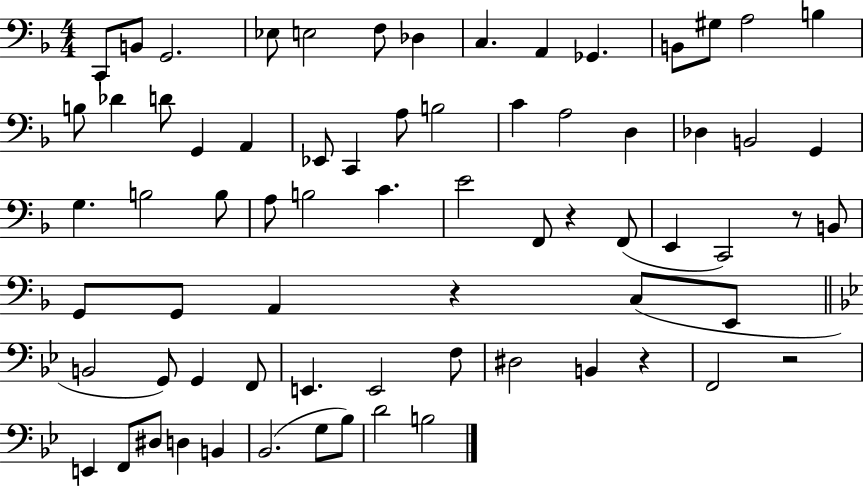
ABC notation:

X:1
T:
M:4/4
L:1/8
K:F clef=bass
C,, =B,, G,,6 | _E, =E,4 F, _D,2 | C,3 A,,2 _G,,3 | =B,, ^G, A,4 =B,2 |
=B, _D2 =D G,,2 A,,2 | _E,, C,,2 A, =B,4 | C2 A,4 D,2 | _D,2 =B,,4 G,,2 |
G,3 =B,4 =B, | A, =B,4 C3 | E4 F,, z2 (F,, | E,,2 C,,4) z =B,, |
G,, G,, A,,2 z2 (C, E,, ||
K:Bb clef=bass
=B,,4 G,,) G,,2 F,, | =E,,3 =E,,4 F, | ^D,4 =B,,2 z2 | F,,4 z4 |
=E,,2 F,, ^D, =D,2 =B,,2 | (B,,6 G, B,) | D4 =B,4 |]